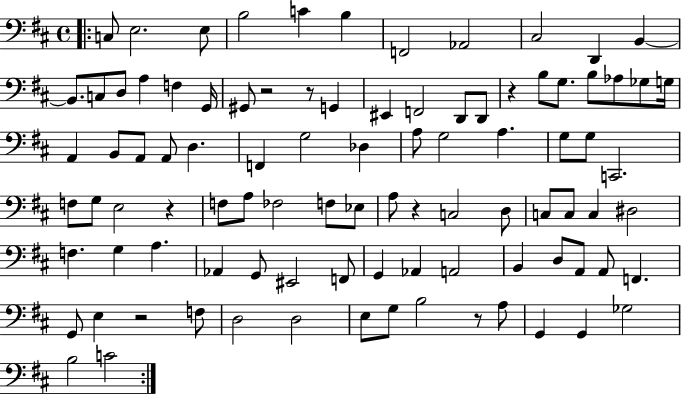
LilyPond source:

{
  \clef bass
  \time 4/4
  \defaultTimeSignature
  \key d \major
  \repeat volta 2 { \bar ".|:" c8 e2. e8 | b2 c'4 b4 | f,2 aes,2 | cis2 d,4 b,4~ | \break b,8. c8 d8 a4 f4 g,16 | gis,8 r2 r8 g,4 | eis,4 f,2 d,8 d,8 | r4 b8 g8. b8 aes8 ges8 g16 | \break a,4 b,8 a,8 a,8 d4. | f,4 g2 des4 | a8 g2 a4. | g8 g8 c,2. | \break f8 g8 e2 r4 | f8 a8 fes2 f8 ees8 | a8 r4 c2 d8 | c8 c8 c4 dis2 | \break f4. g4 a4. | aes,4 g,8 eis,2 f,8 | g,4 aes,4 a,2 | b,4 d8 a,8 a,8 f,4. | \break g,8 e4 r2 f8 | d2 d2 | e8 g8 b2 r8 a8 | g,4 g,4 ges2 | \break b2 c'2 | }
}